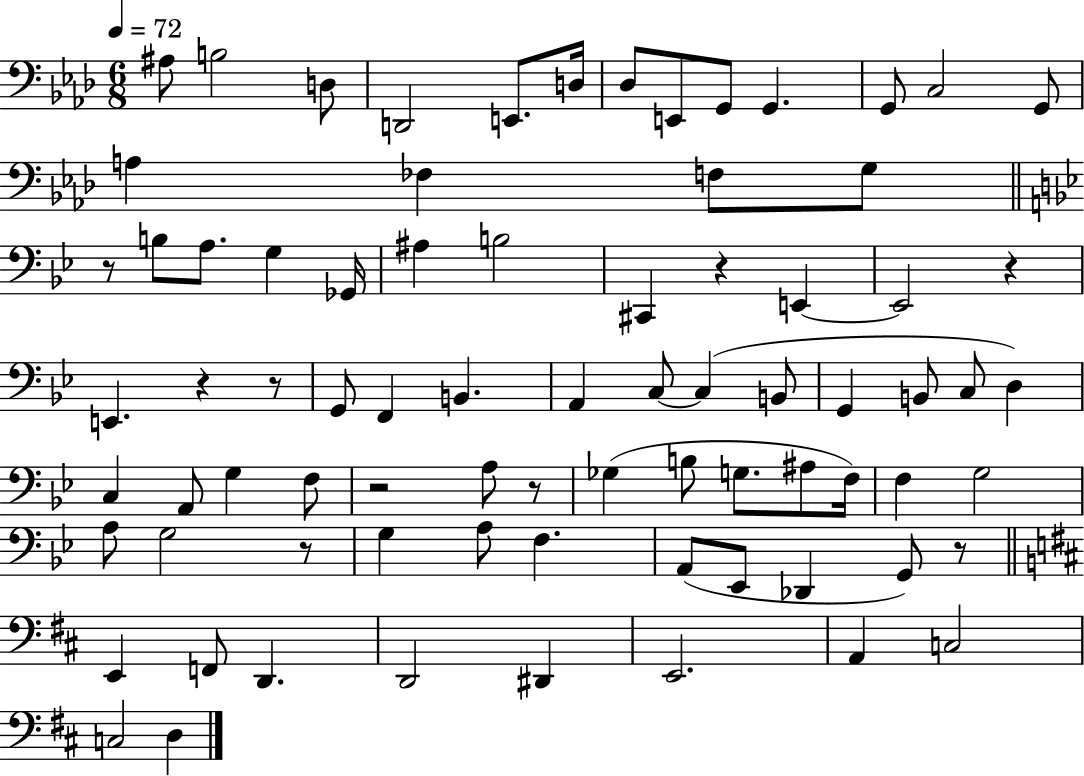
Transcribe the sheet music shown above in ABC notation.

X:1
T:
M:6/8
L:1/8
Q:1/4=72
K:Ab clef=bass
^A, =B,4 =D, | =D,,4 =E,,3/2 =D,/2 | D, =E,, G,, G,,3 | G,, C,4 G,, |
=A,2 _F,2 =F, G, ||
K:Gm clef=bass
z =B, A,3/2 G,2 _G,,/2 | ^A,2 =B,4 | ^C,,2 z2 =E,,2- | =E,,4 z2 |
=E,,3 z2 z | G,, F,,2 =B,,3 | A,,2 C,- (C,2 =B,, | G,,2 =B,, C, D,2) |
C,2 A,, G,2 F, | z4 A, z | (_G,2 =B, =G,3/2 ^A, F,/2) | F,2 G,4 |
A, G,4 z | G,2 A, F,3 | (A,, E,, _D,,2 G,,) z ||
K:D clef=bass
E,,2 =F,, D,,3 | D,,4 ^D,,2 | E,,6 | A,,2 =C,4 |
=C,4 D,2 |]